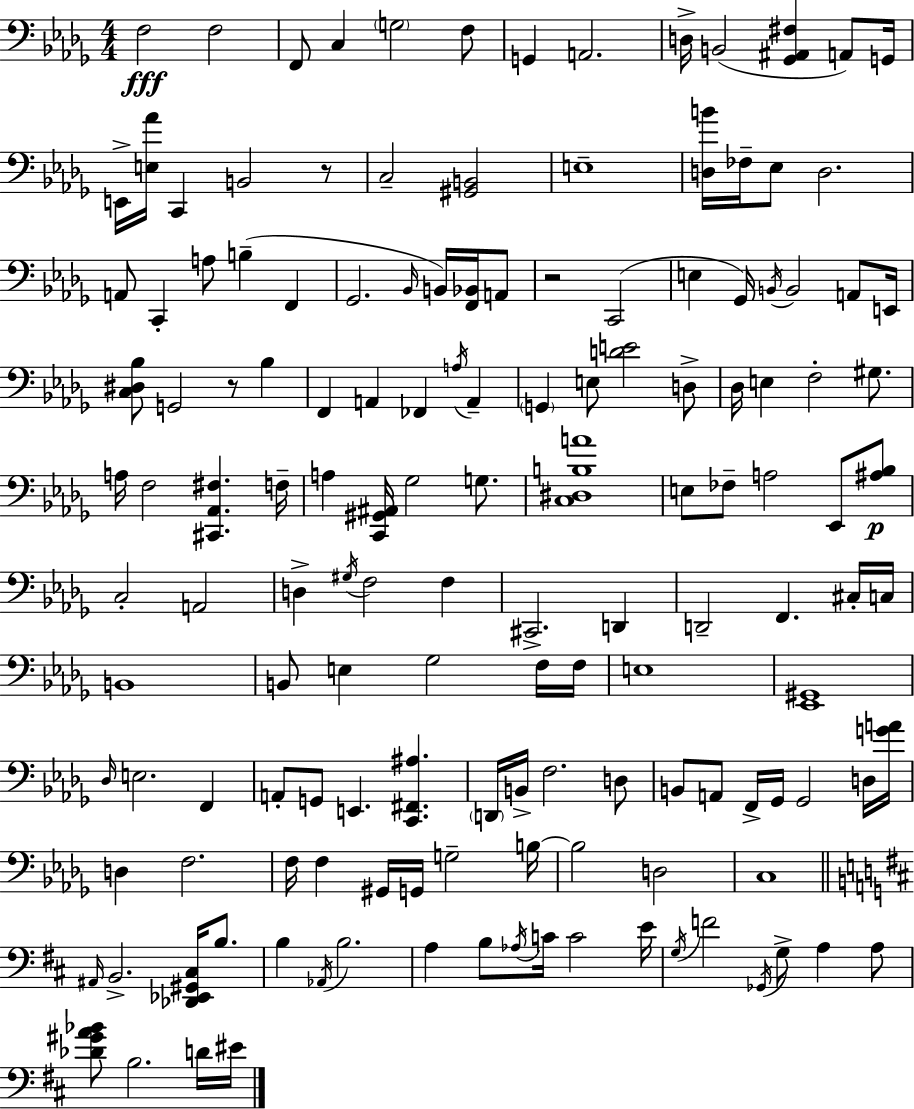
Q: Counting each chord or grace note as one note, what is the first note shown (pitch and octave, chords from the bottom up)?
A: F3